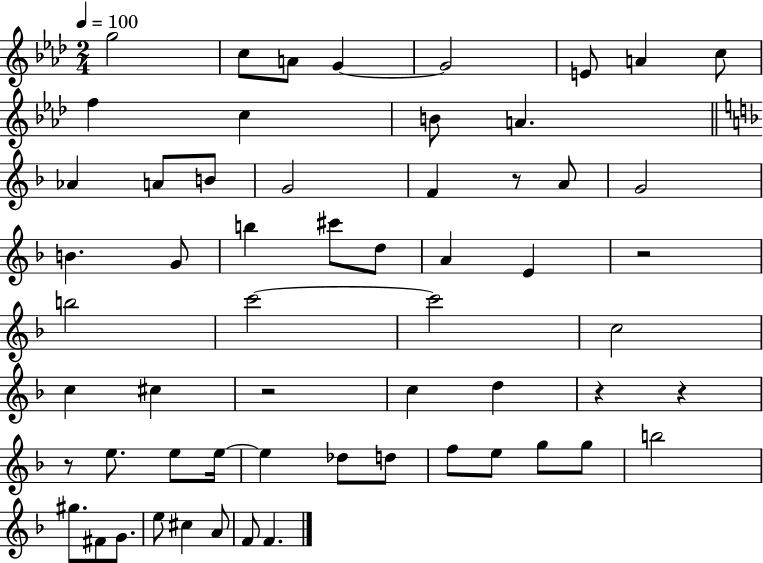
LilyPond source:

{
  \clef treble
  \numericTimeSignature
  \time 2/4
  \key aes \major
  \tempo 4 = 100
  g''2 | c''8 a'8 g'4~ | g'2 | e'8 a'4 c''8 | \break f''4 c''4 | b'8 a'4. | \bar "||" \break \key f \major aes'4 a'8 b'8 | g'2 | f'4 r8 a'8 | g'2 | \break b'4. g'8 | b''4 cis'''8 d''8 | a'4 e'4 | r2 | \break b''2 | c'''2~ | c'''2 | c''2 | \break c''4 cis''4 | r2 | c''4 d''4 | r4 r4 | \break r8 e''8. e''8 e''16~ | e''4 des''8 d''8 | f''8 e''8 g''8 g''8 | b''2 | \break gis''8. fis'8 g'8. | e''8 cis''4 a'8 | f'8 f'4. | \bar "|."
}